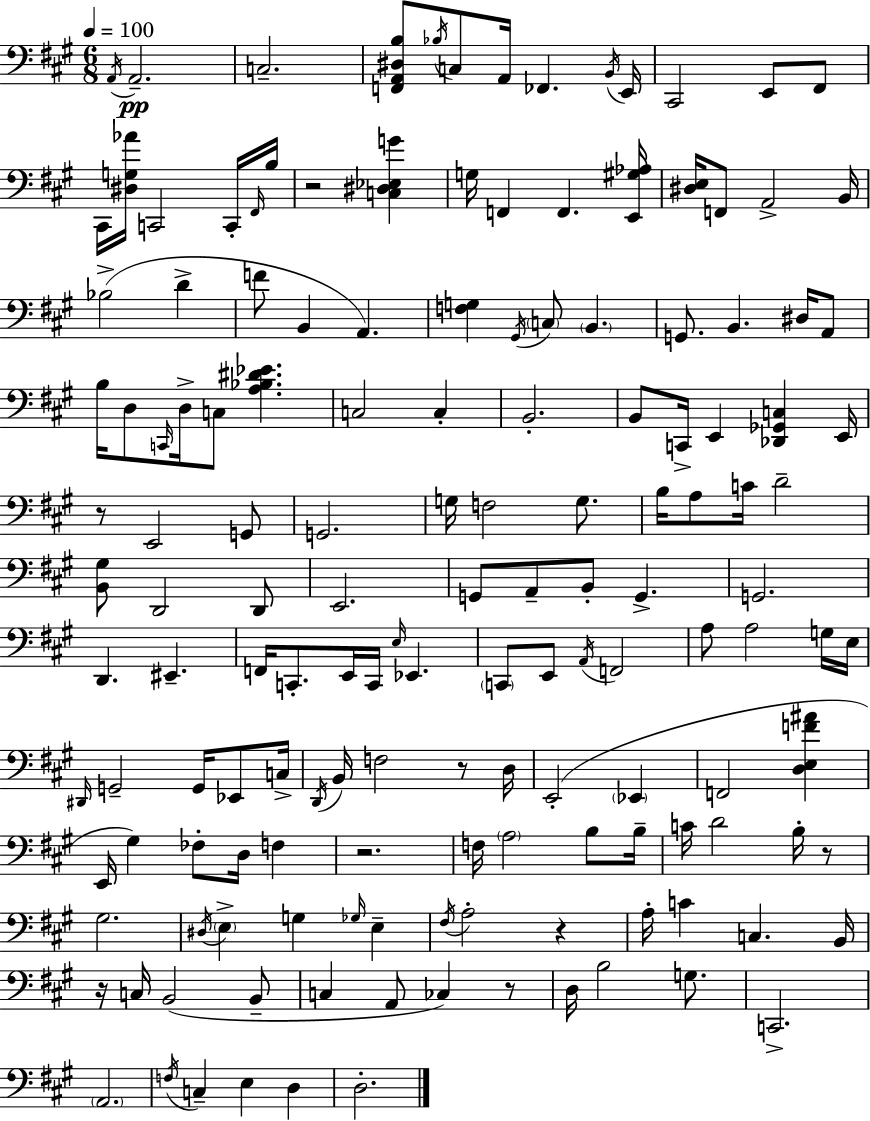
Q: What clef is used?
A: bass